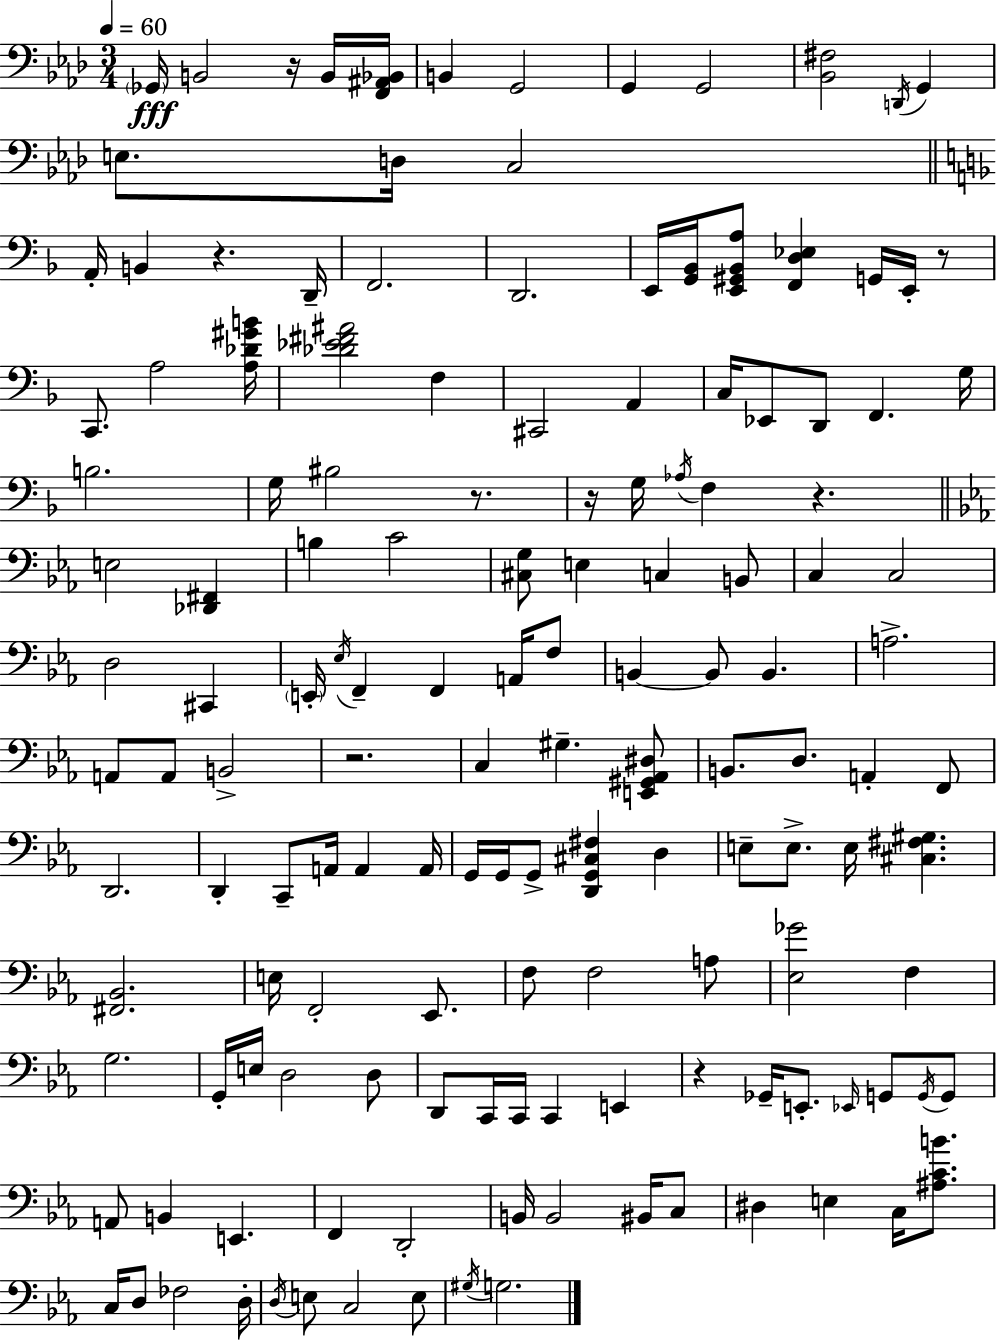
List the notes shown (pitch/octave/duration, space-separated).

Gb2/s B2/h R/s B2/s [F2,A#2,Bb2]/s B2/q G2/h G2/q G2/h [Bb2,F#3]/h {D2/s} G2/q E3/e. D3/s C3/h A2/s B2/q R/q. D2/s F2/h. D2/h. E2/s [G2,Bb2]/s [E2,G#2,Bb2,A3]/e [F2,D3,Eb3]/q G2/s E2/s R/e C2/e. A3/h [A3,Db4,G#4,B4]/s [Db4,Eb4,F#4,A#4]/h F3/q C#2/h A2/q C3/s Eb2/e D2/e F2/q. G3/s B3/h. G3/s B#3/h R/e. R/s G3/s {Ab3/s} F3/q R/q. E3/h [Db2,F#2]/q B3/q C4/h [C#3,G3]/e E3/q C3/q B2/e C3/q C3/h D3/h C#2/q E2/s {Eb3/s} F2/q F2/q A2/s F3/e B2/q B2/e B2/q. A3/h. A2/e A2/e B2/h R/h. C3/q G#3/q. [E2,G#2,Ab2,D#3]/e B2/e. D3/e. A2/q F2/e D2/h. D2/q C2/e A2/s A2/q A2/s G2/s G2/s G2/e [D2,G2,C#3,F#3]/q D3/q E3/e E3/e. E3/s [C#3,F#3,G#3]/q. [F#2,Bb2]/h. E3/s F2/h Eb2/e. F3/e F3/h A3/e [Eb3,Gb4]/h F3/q G3/h. G2/s E3/s D3/h D3/e D2/e C2/s C2/s C2/q E2/q R/q Gb2/s E2/e. {Eb2/s} G2/e {G2/s} G2/e A2/e B2/q E2/q. F2/q D2/h B2/s B2/h B#2/s C3/e D#3/q E3/q C3/s [A#3,C4,B4]/e. C3/s D3/e Fb3/h D3/s {D3/s} E3/e C3/h E3/e {G#3/s} G3/h.